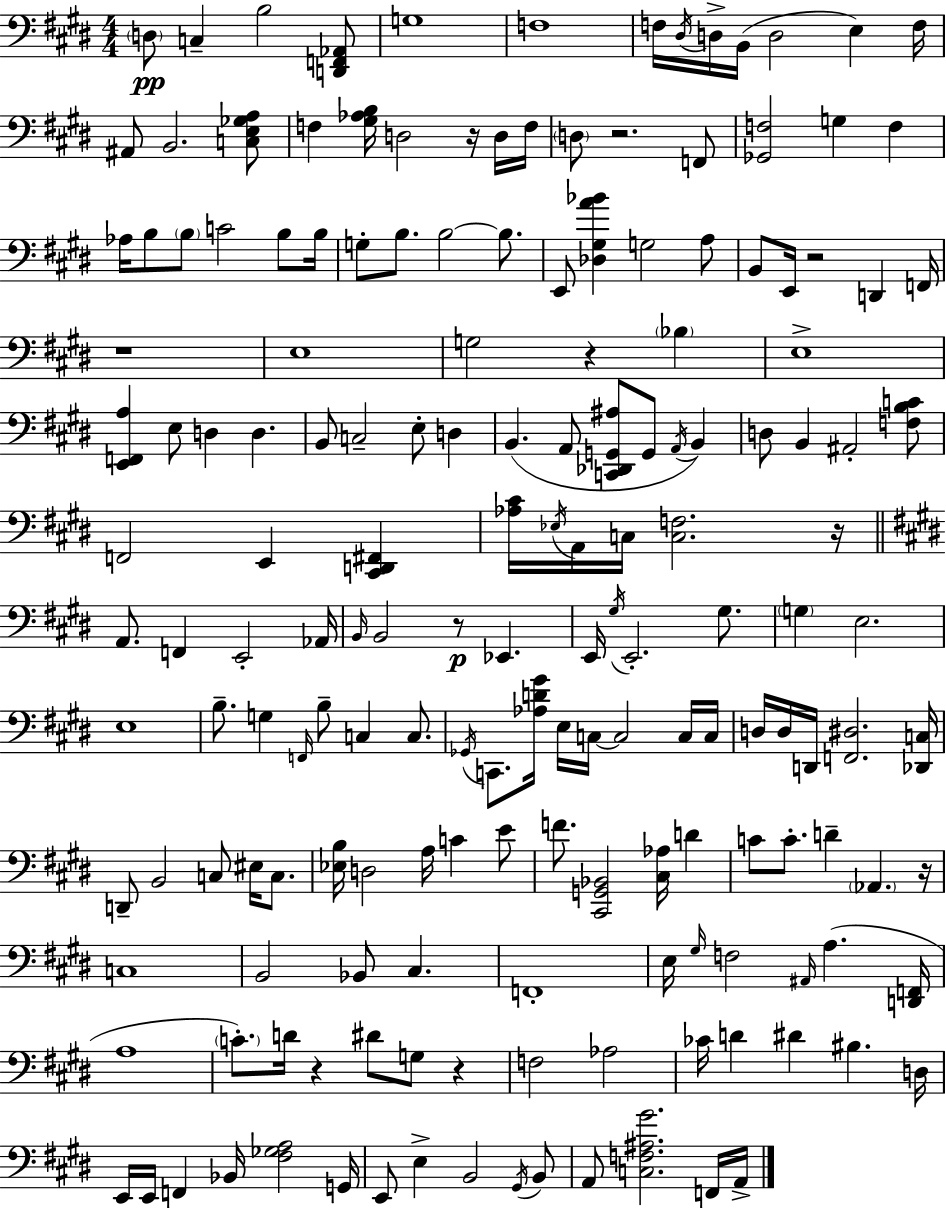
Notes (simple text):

D3/e C3/q B3/h [D2,F2,Ab2]/e G3/w F3/w F3/s {D#3/s} D3/s B2/s D3/h E3/q F3/s A#2/e B2/h. [C3,E3,Gb3,A3]/e F3/q [G#3,Ab3,B3]/s D3/h R/s D3/s F3/s D3/e R/h. F2/e [Gb2,F3]/h G3/q F3/q Ab3/s B3/e B3/e C4/h B3/e B3/s G3/e B3/e. B3/h B3/e. E2/e [Db3,G#3,A4,Bb4]/q G3/h A3/e B2/e E2/s R/h D2/q F2/s R/w E3/w G3/h R/q Bb3/q E3/w [E2,F2,A3]/q E3/e D3/q D3/q. B2/e C3/h E3/e D3/q B2/q. A2/e [C2,Db2,G2,A#3]/e G2/e {A2/s} B2/q D3/e B2/q A#2/h [F3,B3,C4]/e F2/h E2/q [C#2,D2,F#2]/q [Ab3,C#4]/s {Eb3/s} A2/s C3/s [C3,F3]/h. R/s A2/e. F2/q E2/h Ab2/s {B2/s} B2/h R/e Eb2/q. E2/s {G#3/s} E2/h. G#3/e. G3/q E3/h. E3/w B3/e. G3/q {F2/s} B3/e C3/q C3/e. {Gb2/s} C2/e. [Ab3,D4,G#4]/s E3/s C3/s C3/h C3/s C3/s D3/s D3/s D2/s [F2,D#3]/h. [Db2,C3]/s D2/e B2/h C3/e E#3/s C3/e. [Eb3,B3]/s D3/h A3/s C4/q E4/e F4/e. [C#2,G2,Bb2]/h [C#3,Ab3]/s D4/q C4/e C4/e. D4/q Ab2/q. R/s C3/w B2/h Bb2/e C#3/q. F2/w E3/s {G#3/s} F3/h {A#2/s} A3/q. [D2,F2]/s A3/w C4/e. D4/s R/q D#4/e G3/e R/q F3/h Ab3/h Cb4/s D4/q D#4/q B#3/q. D3/s E2/s E2/s F2/q Bb2/s [F#3,Gb3,A3]/h G2/s E2/e E3/q B2/h {G#2/s} B2/e A2/e [C3,F3,A#3,G#4]/h. F2/s A2/s